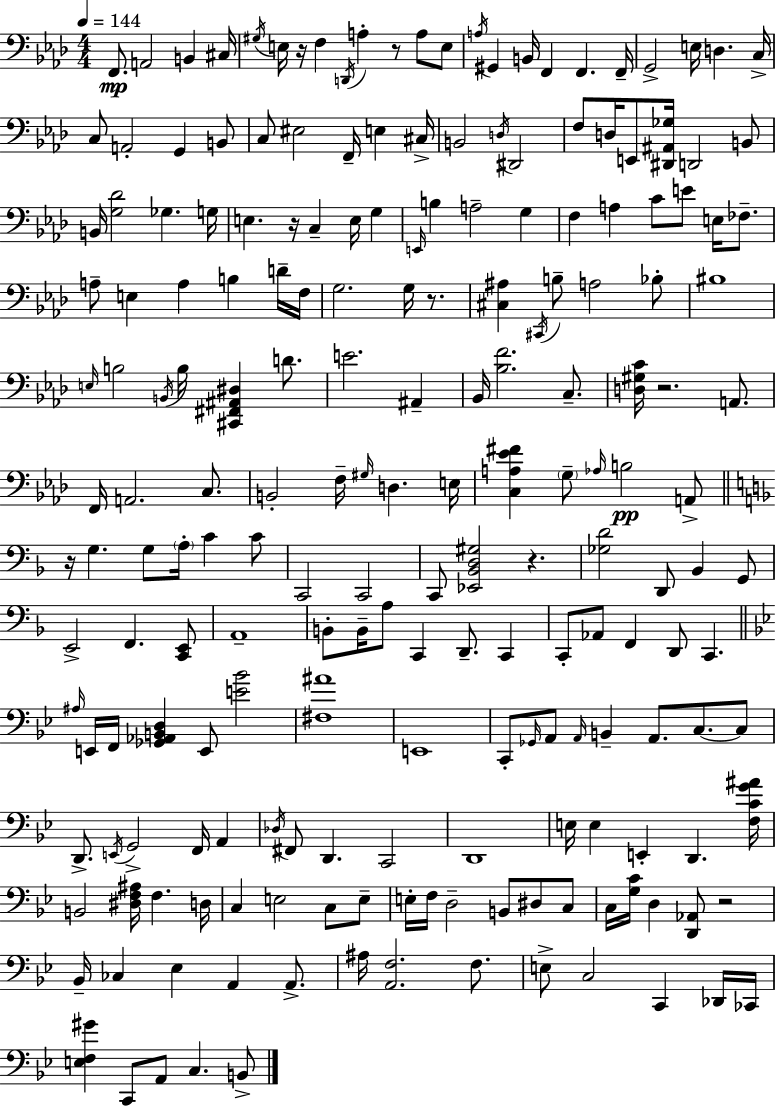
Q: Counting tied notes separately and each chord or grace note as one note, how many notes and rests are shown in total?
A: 200